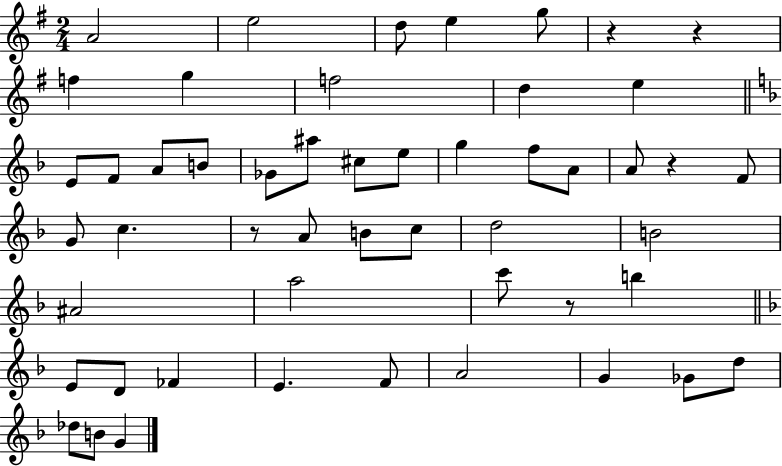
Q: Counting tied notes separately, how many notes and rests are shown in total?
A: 51